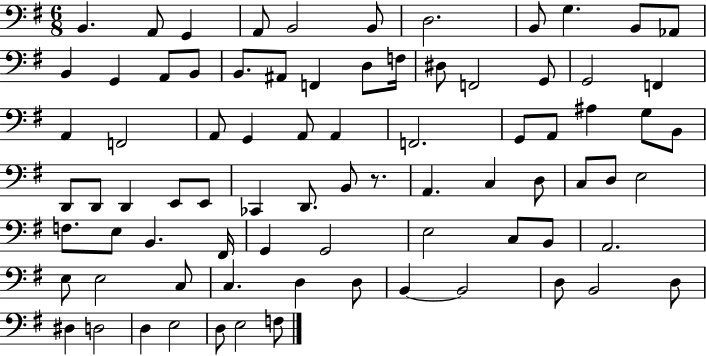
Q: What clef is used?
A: bass